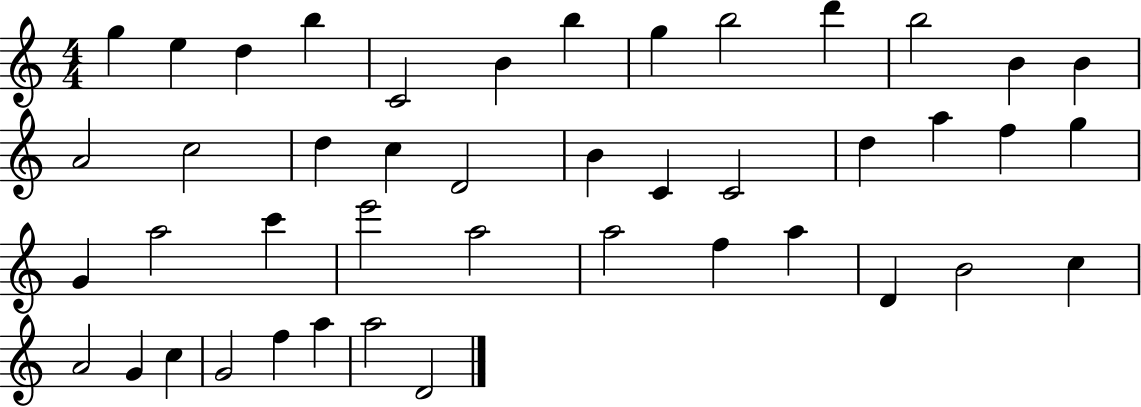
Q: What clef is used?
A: treble